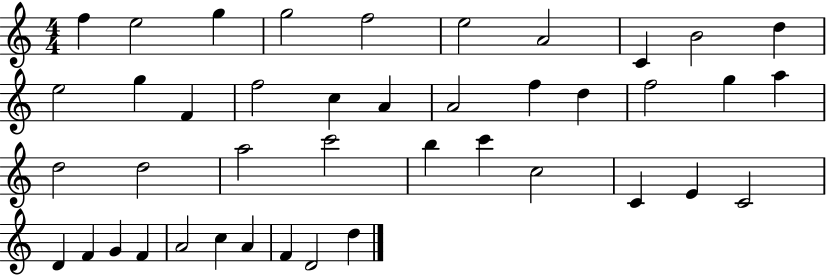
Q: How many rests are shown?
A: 0